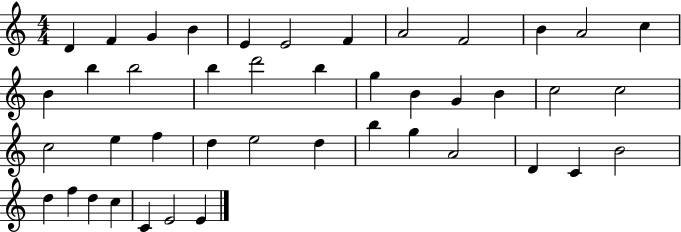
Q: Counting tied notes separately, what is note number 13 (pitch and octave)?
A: B4